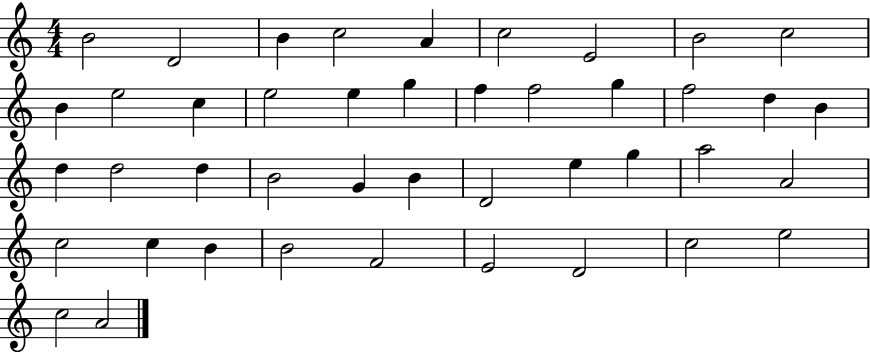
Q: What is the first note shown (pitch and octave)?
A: B4